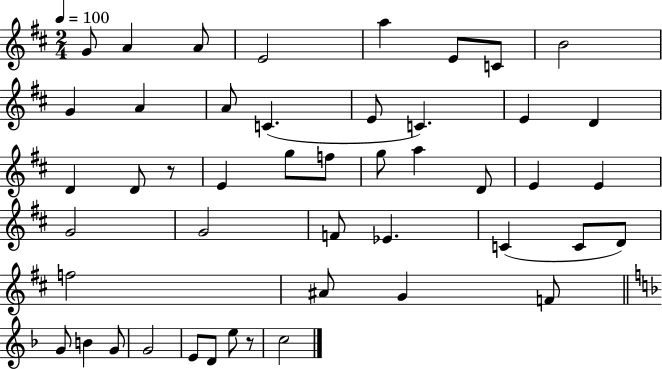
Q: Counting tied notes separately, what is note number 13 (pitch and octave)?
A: E4